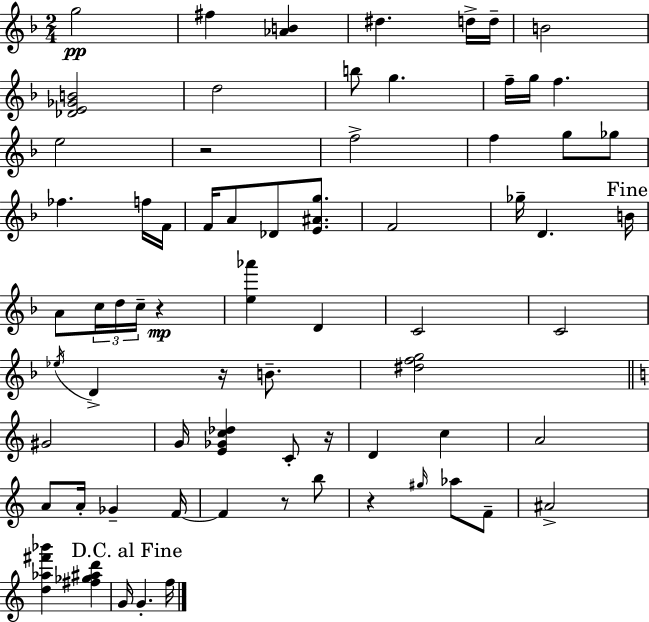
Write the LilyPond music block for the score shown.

{
  \clef treble
  \numericTimeSignature
  \time 2/4
  \key f \major
  g''2\pp | fis''4 <aes' b'>4 | dis''4. d''16-> d''16-- | b'2 | \break <des' e' ges' b'>2 | d''2 | b''8 g''4. | f''16-- g''16 f''4. | \break e''2 | r2 | f''2-> | f''4 g''8 ges''8 | \break fes''4. f''16 f'16 | f'16 a'8 des'8 <e' ais' g''>8. | f'2 | ges''16-- d'4. b'16 | \break \once \override Score.RehearsalMark.break-visibility = #begin-of-line-invisible \once \override Score.RehearsalMark.self-alignment-X = #RIGHT \mark "Fine" a'8 \tuplet 3/2 { c''16 d''16 c''16-- } r4\mp | <e'' aes'''>4 d'4 | c'2 | c'2 | \break \acciaccatura { ees''16 } d'4-> r16 b'8.-- | <dis'' f'' g''>2 | \bar "||" \break \key a \minor gis'2 | g'16 <e' ges' c'' des''>4 c'8-. r16 | d'4 c''4 | a'2 | \break a'8 a'16-. ges'4-- f'16~ | f'4 r8 b''8 | r4 \grace { gis''16 } aes''8 f'8-- | ais'2-> | \break <d'' aes'' fis''' bes'''>4 <fis'' ges'' ais'' d'''>4 | g'16 g'4.-. f''16 | \once \override Score.RehearsalMark.break-visibility = #begin-of-line-invisible \once \override Score.RehearsalMark.self-alignment-X = #RIGHT \mark "D.C. al Fine" \bar "|."
}